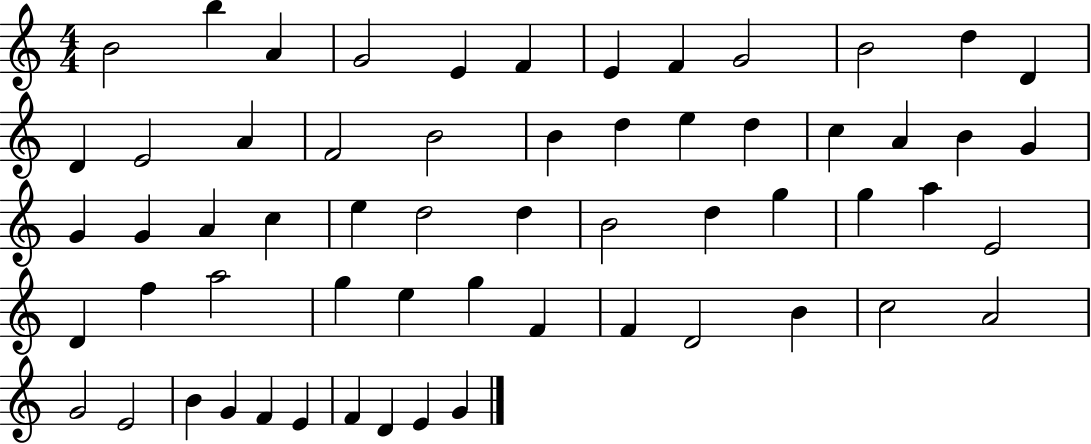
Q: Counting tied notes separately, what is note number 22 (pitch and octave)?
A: C5